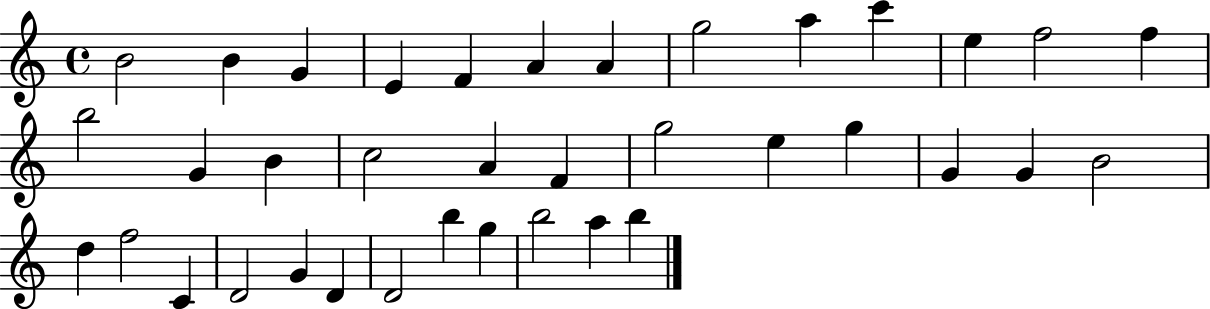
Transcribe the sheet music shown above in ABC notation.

X:1
T:
M:C
L:1/8
K:C
B4 B2 G2 | E2 F2 A2 A2 | g4 a2 c'2 | e2 f4 f2 |
b4 G2 B2 | c4 A2 F2 | g4 e2 g2 | G2 G2 B4 |
d2 f4 C2 | D4 G2 D2 | D4 b2 g2 | b4 a2 b2 |]